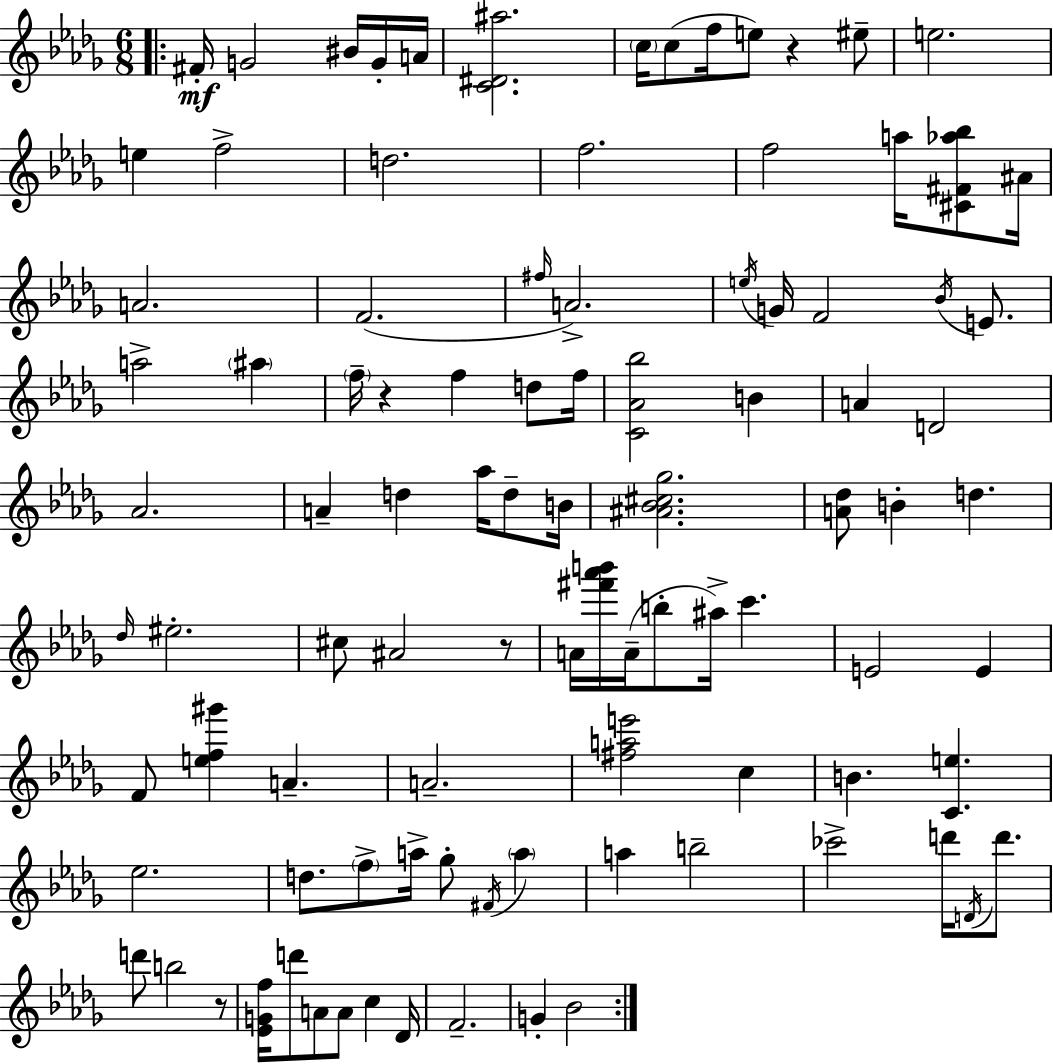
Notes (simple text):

F#4/s G4/h B#4/s G4/s A4/s [C4,D#4,A#5]/h. C5/s C5/e F5/s E5/e R/q E#5/e E5/h. E5/q F5/h D5/h. F5/h. F5/h A5/s [C#4,F#4,Ab5,Bb5]/e A#4/s A4/h. F4/h. {F#5/s} A4/h. {E5/s} G4/s F4/h {Bb4/s} E4/e. A5/h A#5/q F5/s R/q F5/q D5/e F5/s [C4,Ab4,Bb5]/h B4/q A4/q D4/h Ab4/h. A4/q D5/q Ab5/s D5/e B4/s [A#4,Bb4,C#5,Gb5]/h. [A4,Db5]/e B4/q D5/q. {Db5/s} E#5/h. C#5/e A#4/h R/e A4/s [F#6,Ab6,B6]/s A4/s B5/e A#5/s C6/q. E4/h E4/q F4/e [E5,F5,G#6]/q A4/q. A4/h. [F#5,A5,E6]/h C5/q B4/q. [C4,E5]/q. Eb5/h. D5/e. F5/e A5/s Gb5/e {F#4/s} A5/q A5/q B5/h Cb6/h D6/s {D4/s} D6/e. D6/e B5/h R/e [Eb4,G4,F5]/s D6/e A4/e A4/e C5/q Db4/s F4/h. G4/q Bb4/h